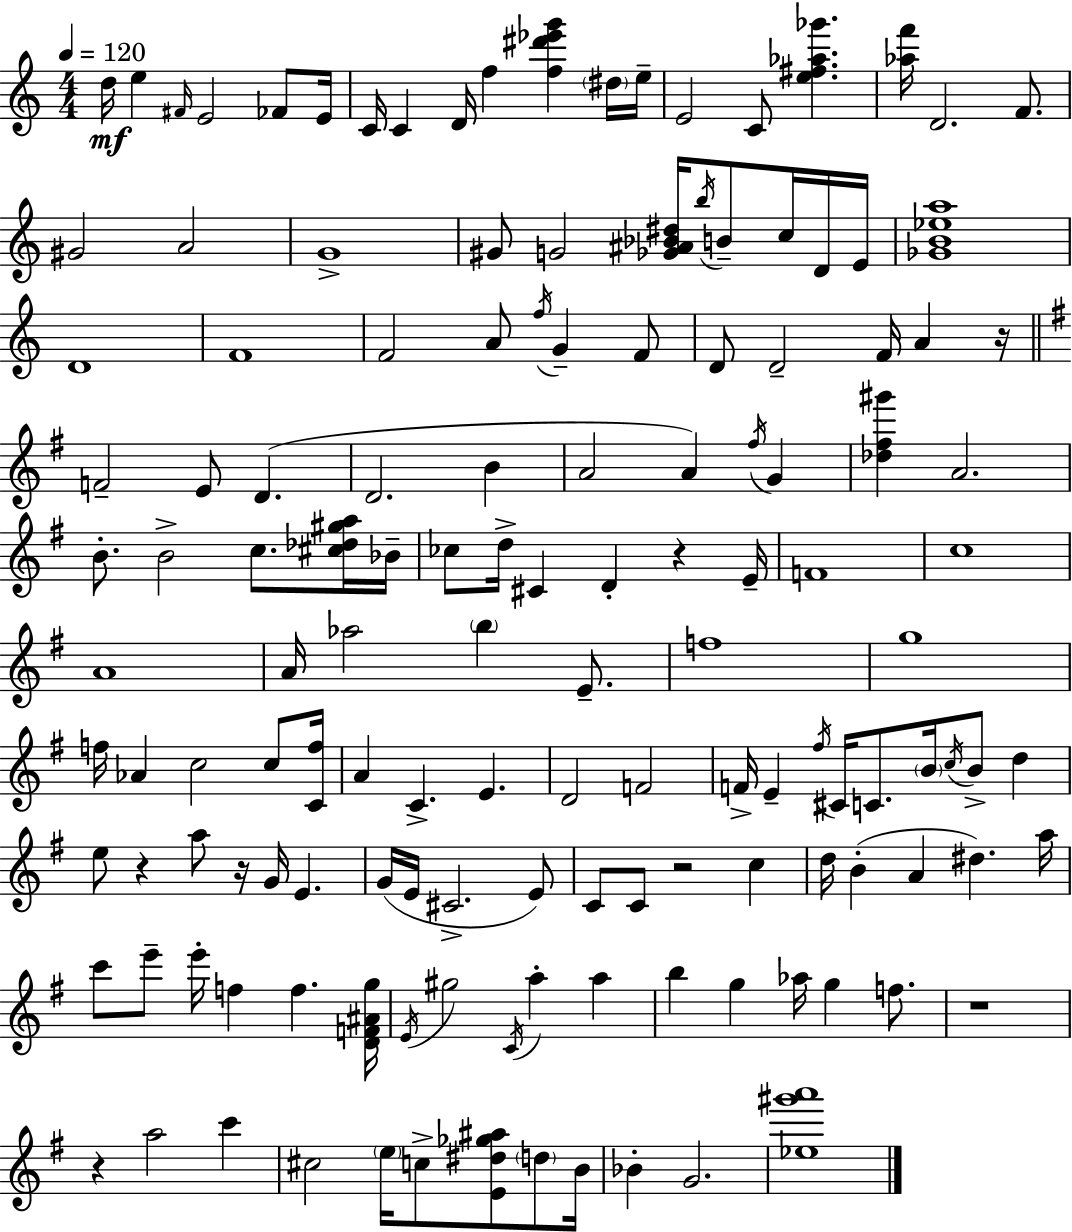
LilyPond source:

{
  \clef treble
  \numericTimeSignature
  \time 4/4
  \key a \minor
  \tempo 4 = 120
  d''16\mf e''4 \grace { fis'16 } e'2 fes'8 e'16 | c'16 c'4 d'16 f''4 <f'' dis''' ees''' g'''>4 \parenthesize dis''16 e''16-- | e'2 c'8 <e'' fis'' aes'' ges'''>4. | <aes'' f'''>16 d'2. f'8. | \break gis'2 a'2 | g'1-> | gis'8 g'2 <ges' ais' bes' dis''>16 \acciaccatura { b''16 } b'8-- c''16 d'16 e'16 | <ges' b' ees'' a''>1 | \break d'1 | f'1 | f'2 a'8 \acciaccatura { f''16 } g'4-- f'8 | d'8 d'2-- f'16 a'4 r16 | \break \bar "||" \break \key g \major f'2-- e'8 d'4.( | d'2. b'4 | a'2 a'4) \acciaccatura { fis''16 } g'4 | <des'' fis'' gis'''>4 a'2. | \break b'8.-. b'2-> c''8. <cis'' des'' gis'' a''>16 bes'16-- | ces''8 d''16-> cis'4 d'4-. r4 e'16-- | f'1 | c''1 | \break a'1 | a'16 aes''2 \parenthesize b''4 e'8.-- | f''1 | g''1 | \break f''16 aes'4 c''2 c''8 <c' f''>16 | a'4 c'4.-> e'4. | d'2 f'2 | f'16-> e'4-- \acciaccatura { fis''16 } cis'16 c'8. \parenthesize b'16 \acciaccatura { c''16 } b'8-> d''4 | \break e''8 r4 a''8 r16 g'16 e'4. | g'16( e'16 cis'2.-> e'8) | c'8 c'8 r2 c''4 | d''16 b'4-.( a'4 dis''4.) a''16 | \break c'''8 e'''8-- e'''16-. f''4 f''4. <d' f' ais' g''>16 | \acciaccatura { e'16 } gis''2 \acciaccatura { c'16 } a''4-. a''4 | b''4 g''4 aes''16 g''4 f''8. | r1 | \break r4 a''2 c'''4 | cis''2 \parenthesize e''16 c''8-> <e' dis'' ges'' ais''>8 \parenthesize d''8 b'16 | bes'4-. g'2. | <ees'' gis''' a'''>1 | \break \bar "|."
}